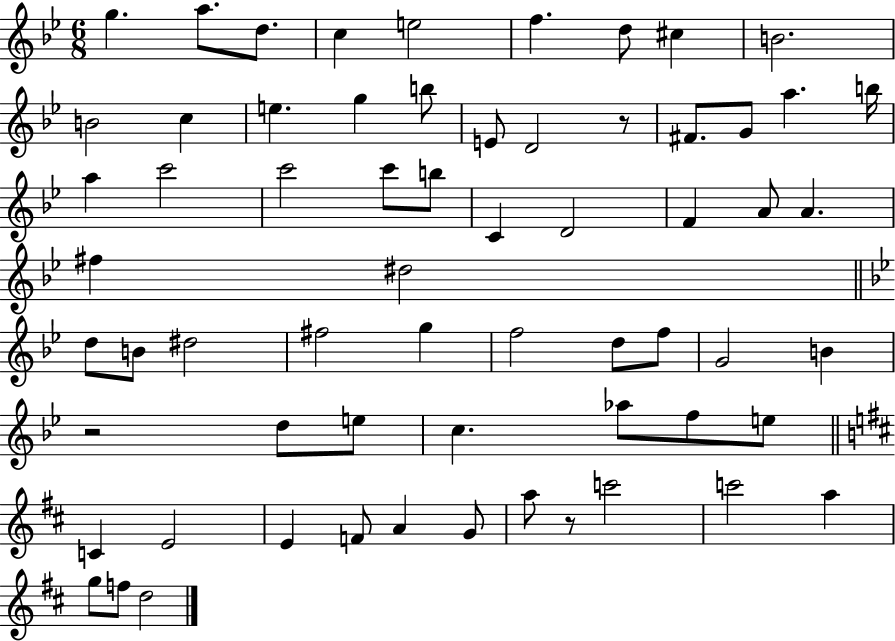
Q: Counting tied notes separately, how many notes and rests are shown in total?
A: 64